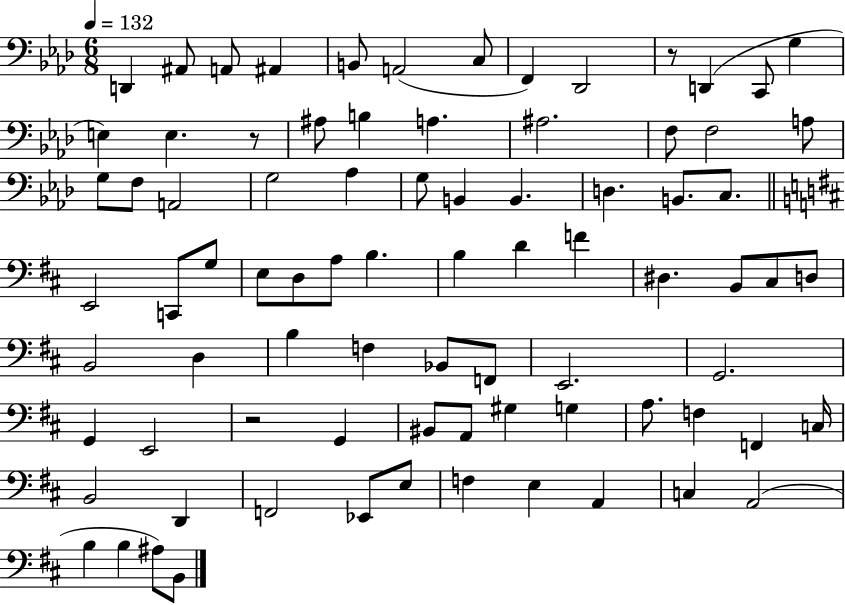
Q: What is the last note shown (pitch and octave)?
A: B2